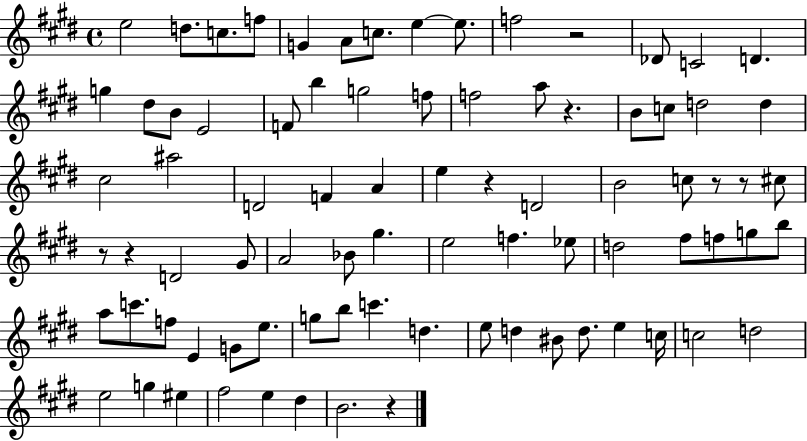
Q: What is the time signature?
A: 4/4